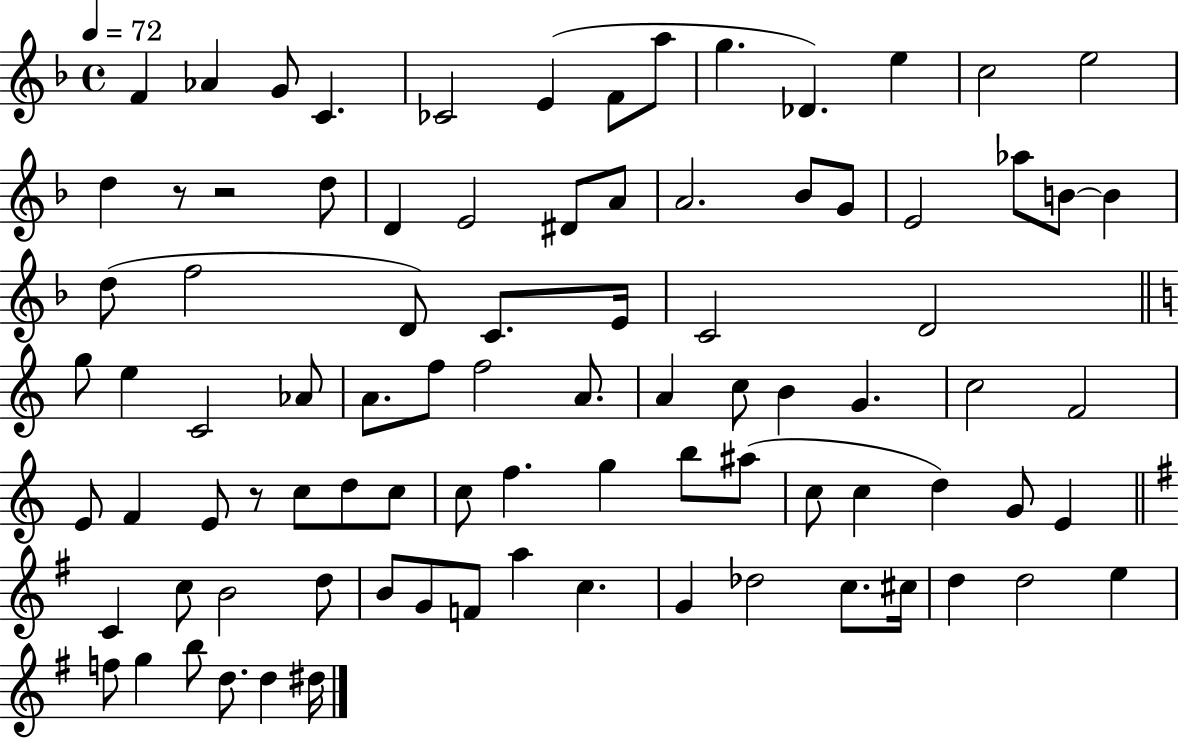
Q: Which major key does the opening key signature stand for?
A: F major